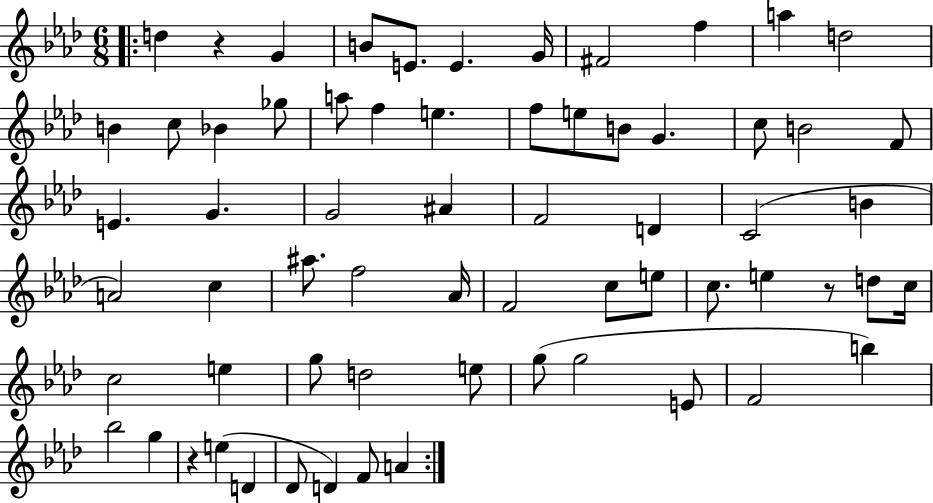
D5/q R/q G4/q B4/e E4/e. E4/q. G4/s F#4/h F5/q A5/q D5/h B4/q C5/e Bb4/q Gb5/e A5/e F5/q E5/q. F5/e E5/e B4/e G4/q. C5/e B4/h F4/e E4/q. G4/q. G4/h A#4/q F4/h D4/q C4/h B4/q A4/h C5/q A#5/e. F5/h Ab4/s F4/h C5/e E5/e C5/e. E5/q R/e D5/e C5/s C5/h E5/q G5/e D5/h E5/e G5/e G5/h E4/e F4/h B5/q Bb5/h G5/q R/q E5/q D4/q Db4/e D4/q F4/e A4/q